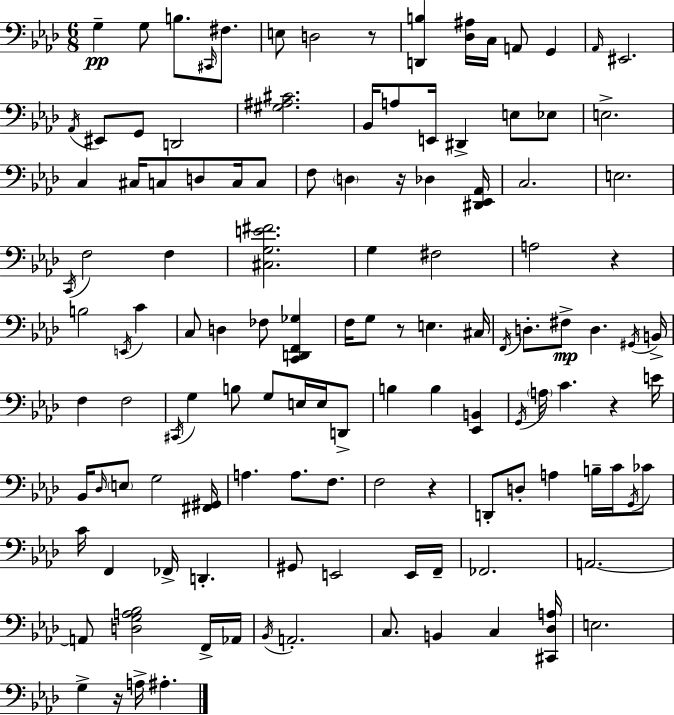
G3/q G3/e B3/e. {C#2/s} F#3/e. E3/e D3/h R/e [D2,B3]/q [Db3,A#3]/s C3/s A2/e G2/q {Ab2/s} E#2/h. {Ab2/s} E#2/e G2/e D2/h [G#3,A#3,C#4]/h. Bb2/s A3/e E2/s D#2/q E3/e Eb3/e E3/h. C3/q C#3/s C3/e D3/e C3/s C3/e F3/e D3/q R/s Db3/q [D#2,Eb2,Ab2]/s C3/h. E3/h. {C2/s} F3/h F3/q [C#3,G3,E4,F#4]/h. G3/q F#3/h A3/h R/q B3/h {E2/s} C4/q C3/e D3/q Fb3/e [C2,D2,F2,Gb3]/q F3/s G3/e R/e E3/q. C#3/s {F2/s} D3/e. F#3/e D3/q. {G#2/s} B2/s F3/q F3/h {C#2/s} G3/q B3/e G3/e E3/s E3/s D2/e B3/q B3/q [Eb2,B2]/q {G2/s} A3/s C4/q. R/q E4/s Bb2/s {Db3/s} E3/e G3/h [F#2,G#2]/s A3/q. A3/e. F3/e. F3/h R/q D2/e D3/e A3/q B3/s C4/s {G2/s} Cb4/e C4/s F2/q Fb2/s D2/q. G#2/e E2/h E2/s F2/s Fb2/h. A2/h. A2/e [D3,G3,A3,Bb3]/h F2/s Ab2/s {Bb2/s} A2/h. C3/e. B2/q C3/q [C#2,Db3,A3]/s E3/h. G3/q R/s A3/s A#3/q.